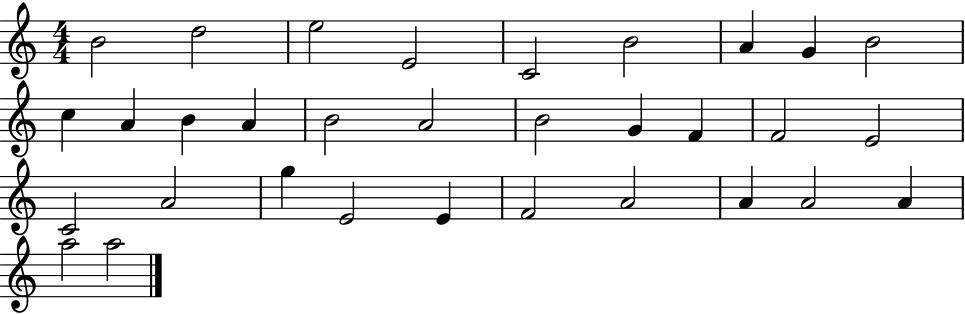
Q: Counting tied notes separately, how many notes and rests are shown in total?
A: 32